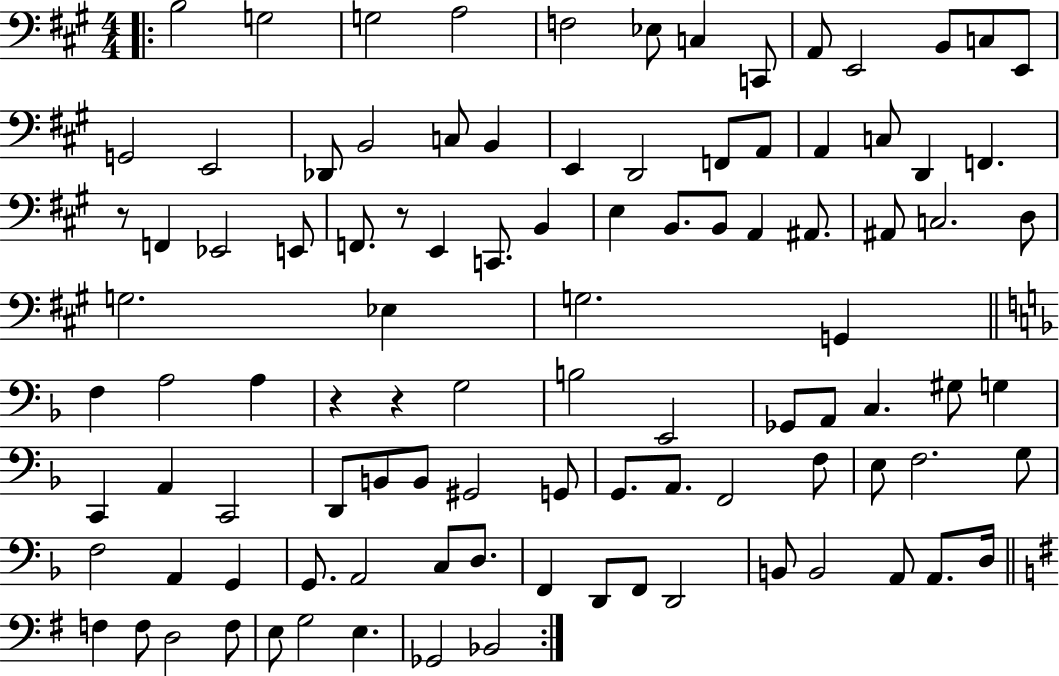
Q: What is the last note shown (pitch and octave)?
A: Bb2